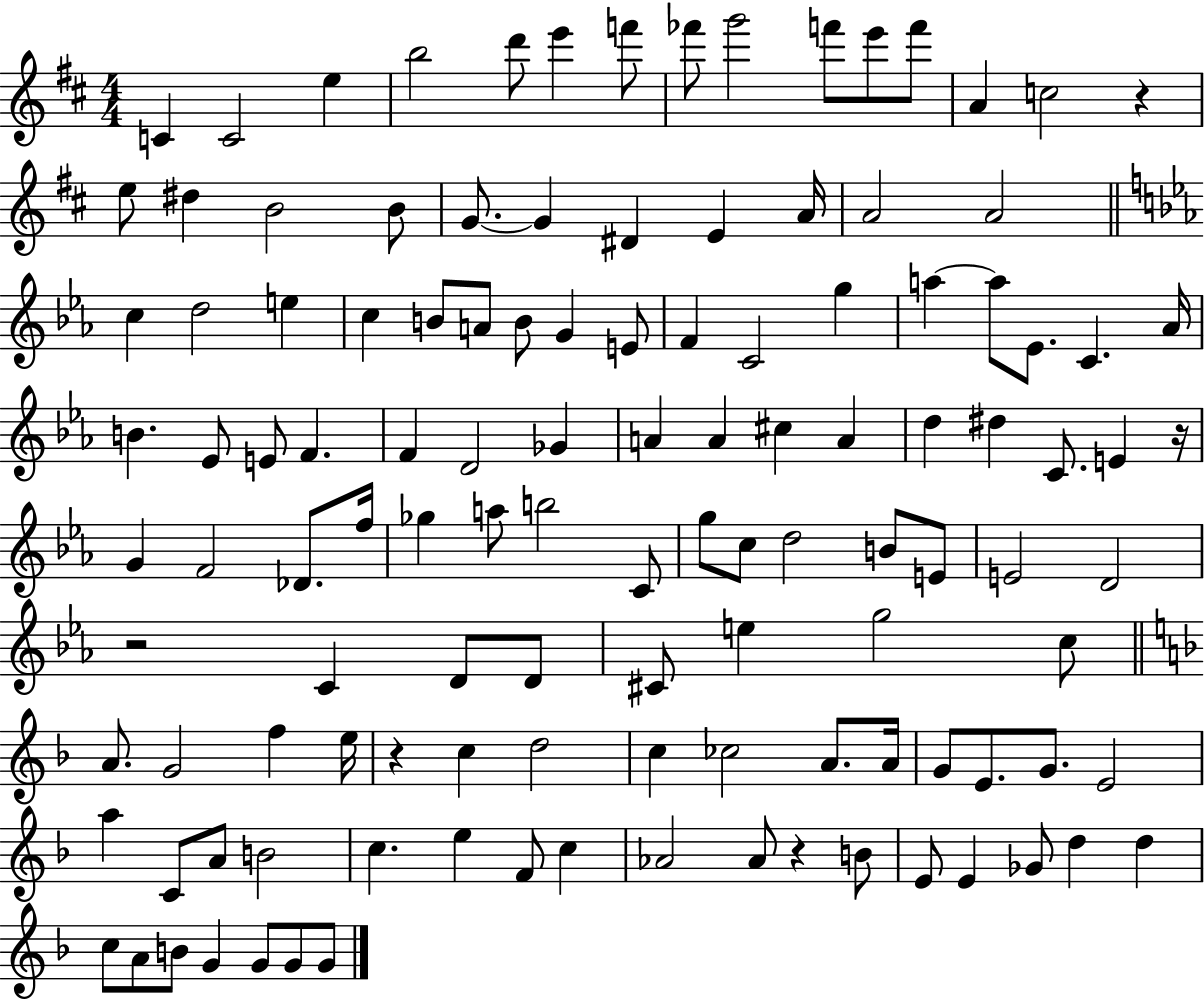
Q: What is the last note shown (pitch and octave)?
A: G4